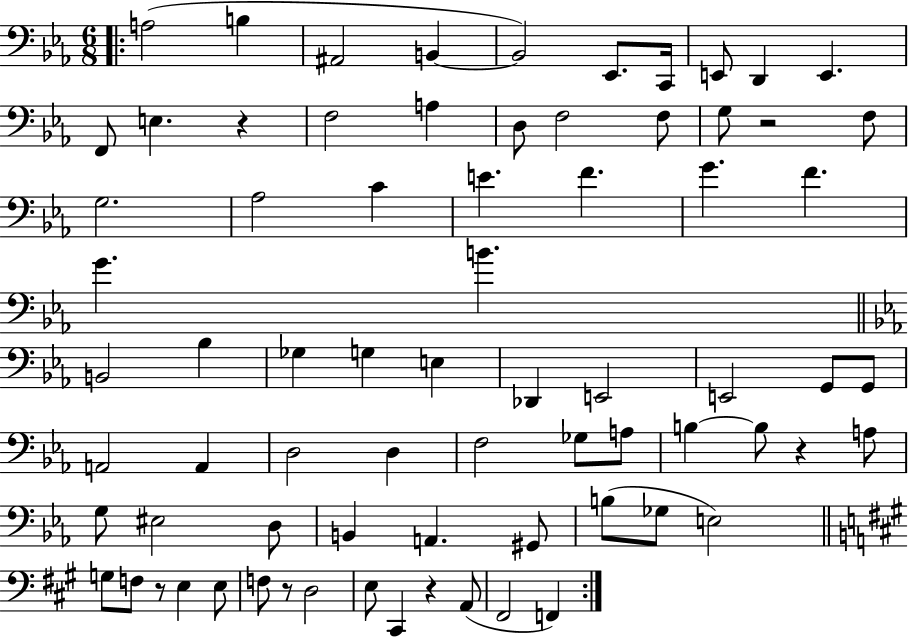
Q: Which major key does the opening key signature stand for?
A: Eb major